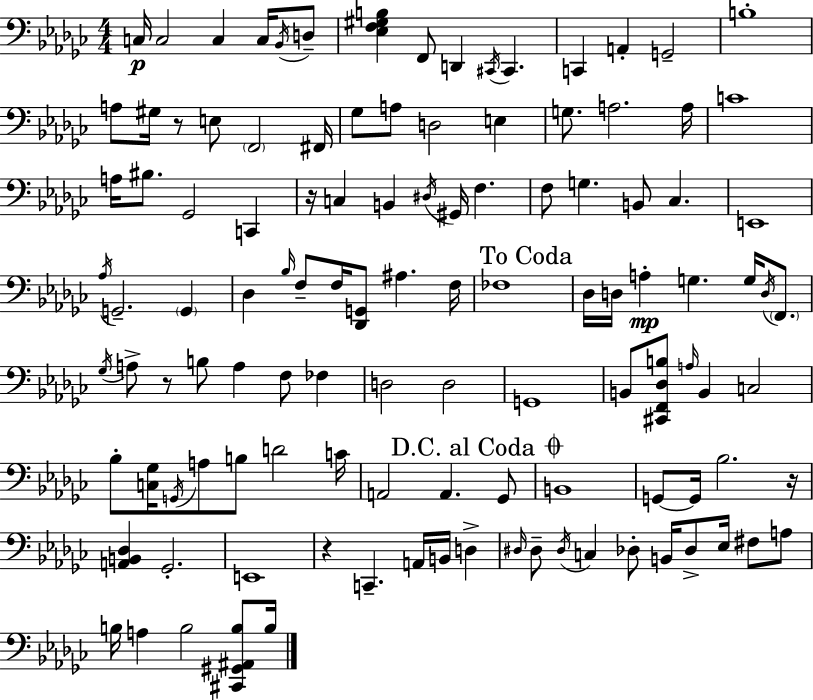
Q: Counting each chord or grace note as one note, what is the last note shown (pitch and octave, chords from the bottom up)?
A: B3